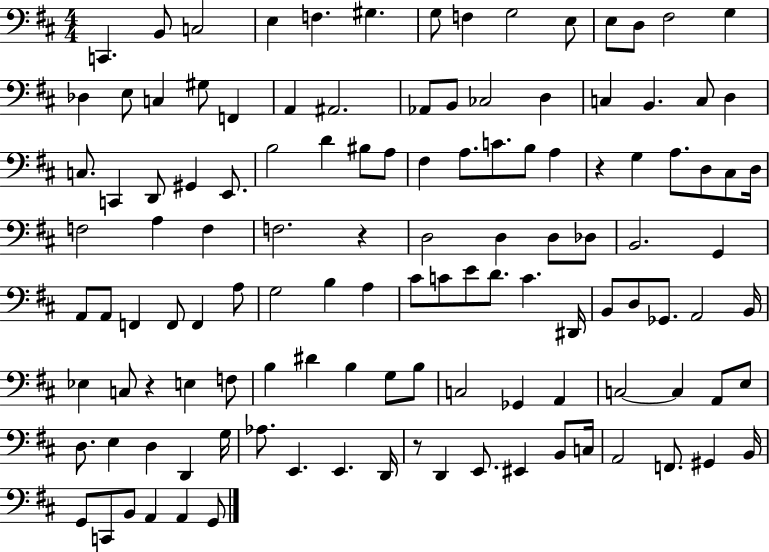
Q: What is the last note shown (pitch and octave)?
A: G2